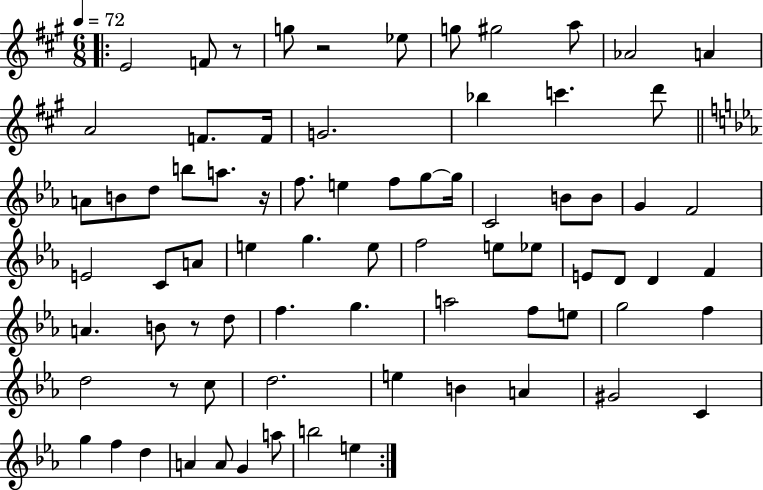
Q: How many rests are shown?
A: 5